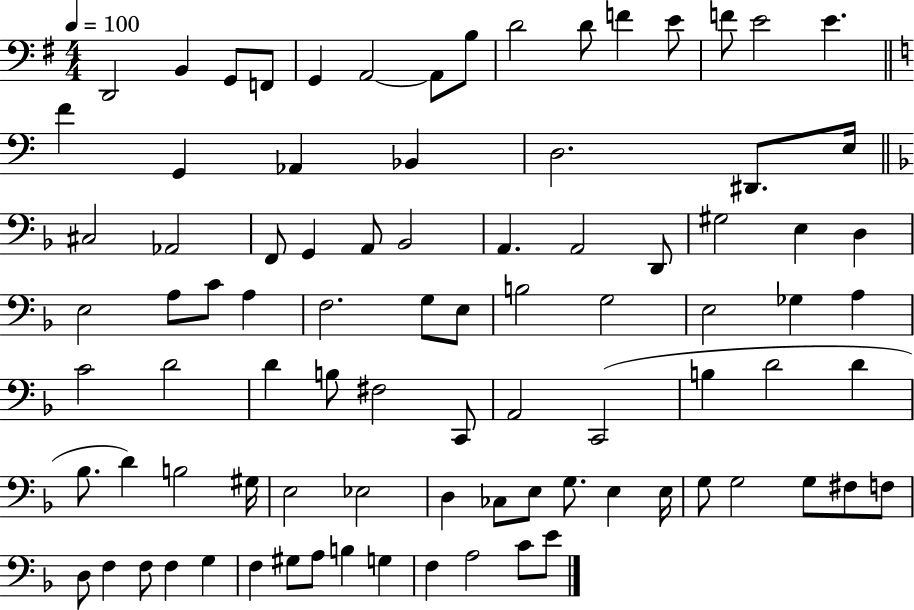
{
  \clef bass
  \numericTimeSignature
  \time 4/4
  \key g \major
  \tempo 4 = 100
  d,2 b,4 g,8 f,8 | g,4 a,2~ a,8 b8 | d'2 d'8 f'4 e'8 | f'8 e'2 e'4. | \break \bar "||" \break \key c \major f'4 g,4 aes,4 bes,4 | d2. dis,8. e16 | \bar "||" \break \key f \major cis2 aes,2 | f,8 g,4 a,8 bes,2 | a,4. a,2 d,8 | gis2 e4 d4 | \break e2 a8 c'8 a4 | f2. g8 e8 | b2 g2 | e2 ges4 a4 | \break c'2 d'2 | d'4 b8 fis2 c,8 | a,2 c,2( | b4 d'2 d'4 | \break bes8. d'4) b2 gis16 | e2 ees2 | d4 ces8 e8 g8. e4 e16 | g8 g2 g8 fis8 f8 | \break d8 f4 f8 f4 g4 | f4 gis8 a8 b4 g4 | f4 a2 c'8 e'8 | \bar "|."
}